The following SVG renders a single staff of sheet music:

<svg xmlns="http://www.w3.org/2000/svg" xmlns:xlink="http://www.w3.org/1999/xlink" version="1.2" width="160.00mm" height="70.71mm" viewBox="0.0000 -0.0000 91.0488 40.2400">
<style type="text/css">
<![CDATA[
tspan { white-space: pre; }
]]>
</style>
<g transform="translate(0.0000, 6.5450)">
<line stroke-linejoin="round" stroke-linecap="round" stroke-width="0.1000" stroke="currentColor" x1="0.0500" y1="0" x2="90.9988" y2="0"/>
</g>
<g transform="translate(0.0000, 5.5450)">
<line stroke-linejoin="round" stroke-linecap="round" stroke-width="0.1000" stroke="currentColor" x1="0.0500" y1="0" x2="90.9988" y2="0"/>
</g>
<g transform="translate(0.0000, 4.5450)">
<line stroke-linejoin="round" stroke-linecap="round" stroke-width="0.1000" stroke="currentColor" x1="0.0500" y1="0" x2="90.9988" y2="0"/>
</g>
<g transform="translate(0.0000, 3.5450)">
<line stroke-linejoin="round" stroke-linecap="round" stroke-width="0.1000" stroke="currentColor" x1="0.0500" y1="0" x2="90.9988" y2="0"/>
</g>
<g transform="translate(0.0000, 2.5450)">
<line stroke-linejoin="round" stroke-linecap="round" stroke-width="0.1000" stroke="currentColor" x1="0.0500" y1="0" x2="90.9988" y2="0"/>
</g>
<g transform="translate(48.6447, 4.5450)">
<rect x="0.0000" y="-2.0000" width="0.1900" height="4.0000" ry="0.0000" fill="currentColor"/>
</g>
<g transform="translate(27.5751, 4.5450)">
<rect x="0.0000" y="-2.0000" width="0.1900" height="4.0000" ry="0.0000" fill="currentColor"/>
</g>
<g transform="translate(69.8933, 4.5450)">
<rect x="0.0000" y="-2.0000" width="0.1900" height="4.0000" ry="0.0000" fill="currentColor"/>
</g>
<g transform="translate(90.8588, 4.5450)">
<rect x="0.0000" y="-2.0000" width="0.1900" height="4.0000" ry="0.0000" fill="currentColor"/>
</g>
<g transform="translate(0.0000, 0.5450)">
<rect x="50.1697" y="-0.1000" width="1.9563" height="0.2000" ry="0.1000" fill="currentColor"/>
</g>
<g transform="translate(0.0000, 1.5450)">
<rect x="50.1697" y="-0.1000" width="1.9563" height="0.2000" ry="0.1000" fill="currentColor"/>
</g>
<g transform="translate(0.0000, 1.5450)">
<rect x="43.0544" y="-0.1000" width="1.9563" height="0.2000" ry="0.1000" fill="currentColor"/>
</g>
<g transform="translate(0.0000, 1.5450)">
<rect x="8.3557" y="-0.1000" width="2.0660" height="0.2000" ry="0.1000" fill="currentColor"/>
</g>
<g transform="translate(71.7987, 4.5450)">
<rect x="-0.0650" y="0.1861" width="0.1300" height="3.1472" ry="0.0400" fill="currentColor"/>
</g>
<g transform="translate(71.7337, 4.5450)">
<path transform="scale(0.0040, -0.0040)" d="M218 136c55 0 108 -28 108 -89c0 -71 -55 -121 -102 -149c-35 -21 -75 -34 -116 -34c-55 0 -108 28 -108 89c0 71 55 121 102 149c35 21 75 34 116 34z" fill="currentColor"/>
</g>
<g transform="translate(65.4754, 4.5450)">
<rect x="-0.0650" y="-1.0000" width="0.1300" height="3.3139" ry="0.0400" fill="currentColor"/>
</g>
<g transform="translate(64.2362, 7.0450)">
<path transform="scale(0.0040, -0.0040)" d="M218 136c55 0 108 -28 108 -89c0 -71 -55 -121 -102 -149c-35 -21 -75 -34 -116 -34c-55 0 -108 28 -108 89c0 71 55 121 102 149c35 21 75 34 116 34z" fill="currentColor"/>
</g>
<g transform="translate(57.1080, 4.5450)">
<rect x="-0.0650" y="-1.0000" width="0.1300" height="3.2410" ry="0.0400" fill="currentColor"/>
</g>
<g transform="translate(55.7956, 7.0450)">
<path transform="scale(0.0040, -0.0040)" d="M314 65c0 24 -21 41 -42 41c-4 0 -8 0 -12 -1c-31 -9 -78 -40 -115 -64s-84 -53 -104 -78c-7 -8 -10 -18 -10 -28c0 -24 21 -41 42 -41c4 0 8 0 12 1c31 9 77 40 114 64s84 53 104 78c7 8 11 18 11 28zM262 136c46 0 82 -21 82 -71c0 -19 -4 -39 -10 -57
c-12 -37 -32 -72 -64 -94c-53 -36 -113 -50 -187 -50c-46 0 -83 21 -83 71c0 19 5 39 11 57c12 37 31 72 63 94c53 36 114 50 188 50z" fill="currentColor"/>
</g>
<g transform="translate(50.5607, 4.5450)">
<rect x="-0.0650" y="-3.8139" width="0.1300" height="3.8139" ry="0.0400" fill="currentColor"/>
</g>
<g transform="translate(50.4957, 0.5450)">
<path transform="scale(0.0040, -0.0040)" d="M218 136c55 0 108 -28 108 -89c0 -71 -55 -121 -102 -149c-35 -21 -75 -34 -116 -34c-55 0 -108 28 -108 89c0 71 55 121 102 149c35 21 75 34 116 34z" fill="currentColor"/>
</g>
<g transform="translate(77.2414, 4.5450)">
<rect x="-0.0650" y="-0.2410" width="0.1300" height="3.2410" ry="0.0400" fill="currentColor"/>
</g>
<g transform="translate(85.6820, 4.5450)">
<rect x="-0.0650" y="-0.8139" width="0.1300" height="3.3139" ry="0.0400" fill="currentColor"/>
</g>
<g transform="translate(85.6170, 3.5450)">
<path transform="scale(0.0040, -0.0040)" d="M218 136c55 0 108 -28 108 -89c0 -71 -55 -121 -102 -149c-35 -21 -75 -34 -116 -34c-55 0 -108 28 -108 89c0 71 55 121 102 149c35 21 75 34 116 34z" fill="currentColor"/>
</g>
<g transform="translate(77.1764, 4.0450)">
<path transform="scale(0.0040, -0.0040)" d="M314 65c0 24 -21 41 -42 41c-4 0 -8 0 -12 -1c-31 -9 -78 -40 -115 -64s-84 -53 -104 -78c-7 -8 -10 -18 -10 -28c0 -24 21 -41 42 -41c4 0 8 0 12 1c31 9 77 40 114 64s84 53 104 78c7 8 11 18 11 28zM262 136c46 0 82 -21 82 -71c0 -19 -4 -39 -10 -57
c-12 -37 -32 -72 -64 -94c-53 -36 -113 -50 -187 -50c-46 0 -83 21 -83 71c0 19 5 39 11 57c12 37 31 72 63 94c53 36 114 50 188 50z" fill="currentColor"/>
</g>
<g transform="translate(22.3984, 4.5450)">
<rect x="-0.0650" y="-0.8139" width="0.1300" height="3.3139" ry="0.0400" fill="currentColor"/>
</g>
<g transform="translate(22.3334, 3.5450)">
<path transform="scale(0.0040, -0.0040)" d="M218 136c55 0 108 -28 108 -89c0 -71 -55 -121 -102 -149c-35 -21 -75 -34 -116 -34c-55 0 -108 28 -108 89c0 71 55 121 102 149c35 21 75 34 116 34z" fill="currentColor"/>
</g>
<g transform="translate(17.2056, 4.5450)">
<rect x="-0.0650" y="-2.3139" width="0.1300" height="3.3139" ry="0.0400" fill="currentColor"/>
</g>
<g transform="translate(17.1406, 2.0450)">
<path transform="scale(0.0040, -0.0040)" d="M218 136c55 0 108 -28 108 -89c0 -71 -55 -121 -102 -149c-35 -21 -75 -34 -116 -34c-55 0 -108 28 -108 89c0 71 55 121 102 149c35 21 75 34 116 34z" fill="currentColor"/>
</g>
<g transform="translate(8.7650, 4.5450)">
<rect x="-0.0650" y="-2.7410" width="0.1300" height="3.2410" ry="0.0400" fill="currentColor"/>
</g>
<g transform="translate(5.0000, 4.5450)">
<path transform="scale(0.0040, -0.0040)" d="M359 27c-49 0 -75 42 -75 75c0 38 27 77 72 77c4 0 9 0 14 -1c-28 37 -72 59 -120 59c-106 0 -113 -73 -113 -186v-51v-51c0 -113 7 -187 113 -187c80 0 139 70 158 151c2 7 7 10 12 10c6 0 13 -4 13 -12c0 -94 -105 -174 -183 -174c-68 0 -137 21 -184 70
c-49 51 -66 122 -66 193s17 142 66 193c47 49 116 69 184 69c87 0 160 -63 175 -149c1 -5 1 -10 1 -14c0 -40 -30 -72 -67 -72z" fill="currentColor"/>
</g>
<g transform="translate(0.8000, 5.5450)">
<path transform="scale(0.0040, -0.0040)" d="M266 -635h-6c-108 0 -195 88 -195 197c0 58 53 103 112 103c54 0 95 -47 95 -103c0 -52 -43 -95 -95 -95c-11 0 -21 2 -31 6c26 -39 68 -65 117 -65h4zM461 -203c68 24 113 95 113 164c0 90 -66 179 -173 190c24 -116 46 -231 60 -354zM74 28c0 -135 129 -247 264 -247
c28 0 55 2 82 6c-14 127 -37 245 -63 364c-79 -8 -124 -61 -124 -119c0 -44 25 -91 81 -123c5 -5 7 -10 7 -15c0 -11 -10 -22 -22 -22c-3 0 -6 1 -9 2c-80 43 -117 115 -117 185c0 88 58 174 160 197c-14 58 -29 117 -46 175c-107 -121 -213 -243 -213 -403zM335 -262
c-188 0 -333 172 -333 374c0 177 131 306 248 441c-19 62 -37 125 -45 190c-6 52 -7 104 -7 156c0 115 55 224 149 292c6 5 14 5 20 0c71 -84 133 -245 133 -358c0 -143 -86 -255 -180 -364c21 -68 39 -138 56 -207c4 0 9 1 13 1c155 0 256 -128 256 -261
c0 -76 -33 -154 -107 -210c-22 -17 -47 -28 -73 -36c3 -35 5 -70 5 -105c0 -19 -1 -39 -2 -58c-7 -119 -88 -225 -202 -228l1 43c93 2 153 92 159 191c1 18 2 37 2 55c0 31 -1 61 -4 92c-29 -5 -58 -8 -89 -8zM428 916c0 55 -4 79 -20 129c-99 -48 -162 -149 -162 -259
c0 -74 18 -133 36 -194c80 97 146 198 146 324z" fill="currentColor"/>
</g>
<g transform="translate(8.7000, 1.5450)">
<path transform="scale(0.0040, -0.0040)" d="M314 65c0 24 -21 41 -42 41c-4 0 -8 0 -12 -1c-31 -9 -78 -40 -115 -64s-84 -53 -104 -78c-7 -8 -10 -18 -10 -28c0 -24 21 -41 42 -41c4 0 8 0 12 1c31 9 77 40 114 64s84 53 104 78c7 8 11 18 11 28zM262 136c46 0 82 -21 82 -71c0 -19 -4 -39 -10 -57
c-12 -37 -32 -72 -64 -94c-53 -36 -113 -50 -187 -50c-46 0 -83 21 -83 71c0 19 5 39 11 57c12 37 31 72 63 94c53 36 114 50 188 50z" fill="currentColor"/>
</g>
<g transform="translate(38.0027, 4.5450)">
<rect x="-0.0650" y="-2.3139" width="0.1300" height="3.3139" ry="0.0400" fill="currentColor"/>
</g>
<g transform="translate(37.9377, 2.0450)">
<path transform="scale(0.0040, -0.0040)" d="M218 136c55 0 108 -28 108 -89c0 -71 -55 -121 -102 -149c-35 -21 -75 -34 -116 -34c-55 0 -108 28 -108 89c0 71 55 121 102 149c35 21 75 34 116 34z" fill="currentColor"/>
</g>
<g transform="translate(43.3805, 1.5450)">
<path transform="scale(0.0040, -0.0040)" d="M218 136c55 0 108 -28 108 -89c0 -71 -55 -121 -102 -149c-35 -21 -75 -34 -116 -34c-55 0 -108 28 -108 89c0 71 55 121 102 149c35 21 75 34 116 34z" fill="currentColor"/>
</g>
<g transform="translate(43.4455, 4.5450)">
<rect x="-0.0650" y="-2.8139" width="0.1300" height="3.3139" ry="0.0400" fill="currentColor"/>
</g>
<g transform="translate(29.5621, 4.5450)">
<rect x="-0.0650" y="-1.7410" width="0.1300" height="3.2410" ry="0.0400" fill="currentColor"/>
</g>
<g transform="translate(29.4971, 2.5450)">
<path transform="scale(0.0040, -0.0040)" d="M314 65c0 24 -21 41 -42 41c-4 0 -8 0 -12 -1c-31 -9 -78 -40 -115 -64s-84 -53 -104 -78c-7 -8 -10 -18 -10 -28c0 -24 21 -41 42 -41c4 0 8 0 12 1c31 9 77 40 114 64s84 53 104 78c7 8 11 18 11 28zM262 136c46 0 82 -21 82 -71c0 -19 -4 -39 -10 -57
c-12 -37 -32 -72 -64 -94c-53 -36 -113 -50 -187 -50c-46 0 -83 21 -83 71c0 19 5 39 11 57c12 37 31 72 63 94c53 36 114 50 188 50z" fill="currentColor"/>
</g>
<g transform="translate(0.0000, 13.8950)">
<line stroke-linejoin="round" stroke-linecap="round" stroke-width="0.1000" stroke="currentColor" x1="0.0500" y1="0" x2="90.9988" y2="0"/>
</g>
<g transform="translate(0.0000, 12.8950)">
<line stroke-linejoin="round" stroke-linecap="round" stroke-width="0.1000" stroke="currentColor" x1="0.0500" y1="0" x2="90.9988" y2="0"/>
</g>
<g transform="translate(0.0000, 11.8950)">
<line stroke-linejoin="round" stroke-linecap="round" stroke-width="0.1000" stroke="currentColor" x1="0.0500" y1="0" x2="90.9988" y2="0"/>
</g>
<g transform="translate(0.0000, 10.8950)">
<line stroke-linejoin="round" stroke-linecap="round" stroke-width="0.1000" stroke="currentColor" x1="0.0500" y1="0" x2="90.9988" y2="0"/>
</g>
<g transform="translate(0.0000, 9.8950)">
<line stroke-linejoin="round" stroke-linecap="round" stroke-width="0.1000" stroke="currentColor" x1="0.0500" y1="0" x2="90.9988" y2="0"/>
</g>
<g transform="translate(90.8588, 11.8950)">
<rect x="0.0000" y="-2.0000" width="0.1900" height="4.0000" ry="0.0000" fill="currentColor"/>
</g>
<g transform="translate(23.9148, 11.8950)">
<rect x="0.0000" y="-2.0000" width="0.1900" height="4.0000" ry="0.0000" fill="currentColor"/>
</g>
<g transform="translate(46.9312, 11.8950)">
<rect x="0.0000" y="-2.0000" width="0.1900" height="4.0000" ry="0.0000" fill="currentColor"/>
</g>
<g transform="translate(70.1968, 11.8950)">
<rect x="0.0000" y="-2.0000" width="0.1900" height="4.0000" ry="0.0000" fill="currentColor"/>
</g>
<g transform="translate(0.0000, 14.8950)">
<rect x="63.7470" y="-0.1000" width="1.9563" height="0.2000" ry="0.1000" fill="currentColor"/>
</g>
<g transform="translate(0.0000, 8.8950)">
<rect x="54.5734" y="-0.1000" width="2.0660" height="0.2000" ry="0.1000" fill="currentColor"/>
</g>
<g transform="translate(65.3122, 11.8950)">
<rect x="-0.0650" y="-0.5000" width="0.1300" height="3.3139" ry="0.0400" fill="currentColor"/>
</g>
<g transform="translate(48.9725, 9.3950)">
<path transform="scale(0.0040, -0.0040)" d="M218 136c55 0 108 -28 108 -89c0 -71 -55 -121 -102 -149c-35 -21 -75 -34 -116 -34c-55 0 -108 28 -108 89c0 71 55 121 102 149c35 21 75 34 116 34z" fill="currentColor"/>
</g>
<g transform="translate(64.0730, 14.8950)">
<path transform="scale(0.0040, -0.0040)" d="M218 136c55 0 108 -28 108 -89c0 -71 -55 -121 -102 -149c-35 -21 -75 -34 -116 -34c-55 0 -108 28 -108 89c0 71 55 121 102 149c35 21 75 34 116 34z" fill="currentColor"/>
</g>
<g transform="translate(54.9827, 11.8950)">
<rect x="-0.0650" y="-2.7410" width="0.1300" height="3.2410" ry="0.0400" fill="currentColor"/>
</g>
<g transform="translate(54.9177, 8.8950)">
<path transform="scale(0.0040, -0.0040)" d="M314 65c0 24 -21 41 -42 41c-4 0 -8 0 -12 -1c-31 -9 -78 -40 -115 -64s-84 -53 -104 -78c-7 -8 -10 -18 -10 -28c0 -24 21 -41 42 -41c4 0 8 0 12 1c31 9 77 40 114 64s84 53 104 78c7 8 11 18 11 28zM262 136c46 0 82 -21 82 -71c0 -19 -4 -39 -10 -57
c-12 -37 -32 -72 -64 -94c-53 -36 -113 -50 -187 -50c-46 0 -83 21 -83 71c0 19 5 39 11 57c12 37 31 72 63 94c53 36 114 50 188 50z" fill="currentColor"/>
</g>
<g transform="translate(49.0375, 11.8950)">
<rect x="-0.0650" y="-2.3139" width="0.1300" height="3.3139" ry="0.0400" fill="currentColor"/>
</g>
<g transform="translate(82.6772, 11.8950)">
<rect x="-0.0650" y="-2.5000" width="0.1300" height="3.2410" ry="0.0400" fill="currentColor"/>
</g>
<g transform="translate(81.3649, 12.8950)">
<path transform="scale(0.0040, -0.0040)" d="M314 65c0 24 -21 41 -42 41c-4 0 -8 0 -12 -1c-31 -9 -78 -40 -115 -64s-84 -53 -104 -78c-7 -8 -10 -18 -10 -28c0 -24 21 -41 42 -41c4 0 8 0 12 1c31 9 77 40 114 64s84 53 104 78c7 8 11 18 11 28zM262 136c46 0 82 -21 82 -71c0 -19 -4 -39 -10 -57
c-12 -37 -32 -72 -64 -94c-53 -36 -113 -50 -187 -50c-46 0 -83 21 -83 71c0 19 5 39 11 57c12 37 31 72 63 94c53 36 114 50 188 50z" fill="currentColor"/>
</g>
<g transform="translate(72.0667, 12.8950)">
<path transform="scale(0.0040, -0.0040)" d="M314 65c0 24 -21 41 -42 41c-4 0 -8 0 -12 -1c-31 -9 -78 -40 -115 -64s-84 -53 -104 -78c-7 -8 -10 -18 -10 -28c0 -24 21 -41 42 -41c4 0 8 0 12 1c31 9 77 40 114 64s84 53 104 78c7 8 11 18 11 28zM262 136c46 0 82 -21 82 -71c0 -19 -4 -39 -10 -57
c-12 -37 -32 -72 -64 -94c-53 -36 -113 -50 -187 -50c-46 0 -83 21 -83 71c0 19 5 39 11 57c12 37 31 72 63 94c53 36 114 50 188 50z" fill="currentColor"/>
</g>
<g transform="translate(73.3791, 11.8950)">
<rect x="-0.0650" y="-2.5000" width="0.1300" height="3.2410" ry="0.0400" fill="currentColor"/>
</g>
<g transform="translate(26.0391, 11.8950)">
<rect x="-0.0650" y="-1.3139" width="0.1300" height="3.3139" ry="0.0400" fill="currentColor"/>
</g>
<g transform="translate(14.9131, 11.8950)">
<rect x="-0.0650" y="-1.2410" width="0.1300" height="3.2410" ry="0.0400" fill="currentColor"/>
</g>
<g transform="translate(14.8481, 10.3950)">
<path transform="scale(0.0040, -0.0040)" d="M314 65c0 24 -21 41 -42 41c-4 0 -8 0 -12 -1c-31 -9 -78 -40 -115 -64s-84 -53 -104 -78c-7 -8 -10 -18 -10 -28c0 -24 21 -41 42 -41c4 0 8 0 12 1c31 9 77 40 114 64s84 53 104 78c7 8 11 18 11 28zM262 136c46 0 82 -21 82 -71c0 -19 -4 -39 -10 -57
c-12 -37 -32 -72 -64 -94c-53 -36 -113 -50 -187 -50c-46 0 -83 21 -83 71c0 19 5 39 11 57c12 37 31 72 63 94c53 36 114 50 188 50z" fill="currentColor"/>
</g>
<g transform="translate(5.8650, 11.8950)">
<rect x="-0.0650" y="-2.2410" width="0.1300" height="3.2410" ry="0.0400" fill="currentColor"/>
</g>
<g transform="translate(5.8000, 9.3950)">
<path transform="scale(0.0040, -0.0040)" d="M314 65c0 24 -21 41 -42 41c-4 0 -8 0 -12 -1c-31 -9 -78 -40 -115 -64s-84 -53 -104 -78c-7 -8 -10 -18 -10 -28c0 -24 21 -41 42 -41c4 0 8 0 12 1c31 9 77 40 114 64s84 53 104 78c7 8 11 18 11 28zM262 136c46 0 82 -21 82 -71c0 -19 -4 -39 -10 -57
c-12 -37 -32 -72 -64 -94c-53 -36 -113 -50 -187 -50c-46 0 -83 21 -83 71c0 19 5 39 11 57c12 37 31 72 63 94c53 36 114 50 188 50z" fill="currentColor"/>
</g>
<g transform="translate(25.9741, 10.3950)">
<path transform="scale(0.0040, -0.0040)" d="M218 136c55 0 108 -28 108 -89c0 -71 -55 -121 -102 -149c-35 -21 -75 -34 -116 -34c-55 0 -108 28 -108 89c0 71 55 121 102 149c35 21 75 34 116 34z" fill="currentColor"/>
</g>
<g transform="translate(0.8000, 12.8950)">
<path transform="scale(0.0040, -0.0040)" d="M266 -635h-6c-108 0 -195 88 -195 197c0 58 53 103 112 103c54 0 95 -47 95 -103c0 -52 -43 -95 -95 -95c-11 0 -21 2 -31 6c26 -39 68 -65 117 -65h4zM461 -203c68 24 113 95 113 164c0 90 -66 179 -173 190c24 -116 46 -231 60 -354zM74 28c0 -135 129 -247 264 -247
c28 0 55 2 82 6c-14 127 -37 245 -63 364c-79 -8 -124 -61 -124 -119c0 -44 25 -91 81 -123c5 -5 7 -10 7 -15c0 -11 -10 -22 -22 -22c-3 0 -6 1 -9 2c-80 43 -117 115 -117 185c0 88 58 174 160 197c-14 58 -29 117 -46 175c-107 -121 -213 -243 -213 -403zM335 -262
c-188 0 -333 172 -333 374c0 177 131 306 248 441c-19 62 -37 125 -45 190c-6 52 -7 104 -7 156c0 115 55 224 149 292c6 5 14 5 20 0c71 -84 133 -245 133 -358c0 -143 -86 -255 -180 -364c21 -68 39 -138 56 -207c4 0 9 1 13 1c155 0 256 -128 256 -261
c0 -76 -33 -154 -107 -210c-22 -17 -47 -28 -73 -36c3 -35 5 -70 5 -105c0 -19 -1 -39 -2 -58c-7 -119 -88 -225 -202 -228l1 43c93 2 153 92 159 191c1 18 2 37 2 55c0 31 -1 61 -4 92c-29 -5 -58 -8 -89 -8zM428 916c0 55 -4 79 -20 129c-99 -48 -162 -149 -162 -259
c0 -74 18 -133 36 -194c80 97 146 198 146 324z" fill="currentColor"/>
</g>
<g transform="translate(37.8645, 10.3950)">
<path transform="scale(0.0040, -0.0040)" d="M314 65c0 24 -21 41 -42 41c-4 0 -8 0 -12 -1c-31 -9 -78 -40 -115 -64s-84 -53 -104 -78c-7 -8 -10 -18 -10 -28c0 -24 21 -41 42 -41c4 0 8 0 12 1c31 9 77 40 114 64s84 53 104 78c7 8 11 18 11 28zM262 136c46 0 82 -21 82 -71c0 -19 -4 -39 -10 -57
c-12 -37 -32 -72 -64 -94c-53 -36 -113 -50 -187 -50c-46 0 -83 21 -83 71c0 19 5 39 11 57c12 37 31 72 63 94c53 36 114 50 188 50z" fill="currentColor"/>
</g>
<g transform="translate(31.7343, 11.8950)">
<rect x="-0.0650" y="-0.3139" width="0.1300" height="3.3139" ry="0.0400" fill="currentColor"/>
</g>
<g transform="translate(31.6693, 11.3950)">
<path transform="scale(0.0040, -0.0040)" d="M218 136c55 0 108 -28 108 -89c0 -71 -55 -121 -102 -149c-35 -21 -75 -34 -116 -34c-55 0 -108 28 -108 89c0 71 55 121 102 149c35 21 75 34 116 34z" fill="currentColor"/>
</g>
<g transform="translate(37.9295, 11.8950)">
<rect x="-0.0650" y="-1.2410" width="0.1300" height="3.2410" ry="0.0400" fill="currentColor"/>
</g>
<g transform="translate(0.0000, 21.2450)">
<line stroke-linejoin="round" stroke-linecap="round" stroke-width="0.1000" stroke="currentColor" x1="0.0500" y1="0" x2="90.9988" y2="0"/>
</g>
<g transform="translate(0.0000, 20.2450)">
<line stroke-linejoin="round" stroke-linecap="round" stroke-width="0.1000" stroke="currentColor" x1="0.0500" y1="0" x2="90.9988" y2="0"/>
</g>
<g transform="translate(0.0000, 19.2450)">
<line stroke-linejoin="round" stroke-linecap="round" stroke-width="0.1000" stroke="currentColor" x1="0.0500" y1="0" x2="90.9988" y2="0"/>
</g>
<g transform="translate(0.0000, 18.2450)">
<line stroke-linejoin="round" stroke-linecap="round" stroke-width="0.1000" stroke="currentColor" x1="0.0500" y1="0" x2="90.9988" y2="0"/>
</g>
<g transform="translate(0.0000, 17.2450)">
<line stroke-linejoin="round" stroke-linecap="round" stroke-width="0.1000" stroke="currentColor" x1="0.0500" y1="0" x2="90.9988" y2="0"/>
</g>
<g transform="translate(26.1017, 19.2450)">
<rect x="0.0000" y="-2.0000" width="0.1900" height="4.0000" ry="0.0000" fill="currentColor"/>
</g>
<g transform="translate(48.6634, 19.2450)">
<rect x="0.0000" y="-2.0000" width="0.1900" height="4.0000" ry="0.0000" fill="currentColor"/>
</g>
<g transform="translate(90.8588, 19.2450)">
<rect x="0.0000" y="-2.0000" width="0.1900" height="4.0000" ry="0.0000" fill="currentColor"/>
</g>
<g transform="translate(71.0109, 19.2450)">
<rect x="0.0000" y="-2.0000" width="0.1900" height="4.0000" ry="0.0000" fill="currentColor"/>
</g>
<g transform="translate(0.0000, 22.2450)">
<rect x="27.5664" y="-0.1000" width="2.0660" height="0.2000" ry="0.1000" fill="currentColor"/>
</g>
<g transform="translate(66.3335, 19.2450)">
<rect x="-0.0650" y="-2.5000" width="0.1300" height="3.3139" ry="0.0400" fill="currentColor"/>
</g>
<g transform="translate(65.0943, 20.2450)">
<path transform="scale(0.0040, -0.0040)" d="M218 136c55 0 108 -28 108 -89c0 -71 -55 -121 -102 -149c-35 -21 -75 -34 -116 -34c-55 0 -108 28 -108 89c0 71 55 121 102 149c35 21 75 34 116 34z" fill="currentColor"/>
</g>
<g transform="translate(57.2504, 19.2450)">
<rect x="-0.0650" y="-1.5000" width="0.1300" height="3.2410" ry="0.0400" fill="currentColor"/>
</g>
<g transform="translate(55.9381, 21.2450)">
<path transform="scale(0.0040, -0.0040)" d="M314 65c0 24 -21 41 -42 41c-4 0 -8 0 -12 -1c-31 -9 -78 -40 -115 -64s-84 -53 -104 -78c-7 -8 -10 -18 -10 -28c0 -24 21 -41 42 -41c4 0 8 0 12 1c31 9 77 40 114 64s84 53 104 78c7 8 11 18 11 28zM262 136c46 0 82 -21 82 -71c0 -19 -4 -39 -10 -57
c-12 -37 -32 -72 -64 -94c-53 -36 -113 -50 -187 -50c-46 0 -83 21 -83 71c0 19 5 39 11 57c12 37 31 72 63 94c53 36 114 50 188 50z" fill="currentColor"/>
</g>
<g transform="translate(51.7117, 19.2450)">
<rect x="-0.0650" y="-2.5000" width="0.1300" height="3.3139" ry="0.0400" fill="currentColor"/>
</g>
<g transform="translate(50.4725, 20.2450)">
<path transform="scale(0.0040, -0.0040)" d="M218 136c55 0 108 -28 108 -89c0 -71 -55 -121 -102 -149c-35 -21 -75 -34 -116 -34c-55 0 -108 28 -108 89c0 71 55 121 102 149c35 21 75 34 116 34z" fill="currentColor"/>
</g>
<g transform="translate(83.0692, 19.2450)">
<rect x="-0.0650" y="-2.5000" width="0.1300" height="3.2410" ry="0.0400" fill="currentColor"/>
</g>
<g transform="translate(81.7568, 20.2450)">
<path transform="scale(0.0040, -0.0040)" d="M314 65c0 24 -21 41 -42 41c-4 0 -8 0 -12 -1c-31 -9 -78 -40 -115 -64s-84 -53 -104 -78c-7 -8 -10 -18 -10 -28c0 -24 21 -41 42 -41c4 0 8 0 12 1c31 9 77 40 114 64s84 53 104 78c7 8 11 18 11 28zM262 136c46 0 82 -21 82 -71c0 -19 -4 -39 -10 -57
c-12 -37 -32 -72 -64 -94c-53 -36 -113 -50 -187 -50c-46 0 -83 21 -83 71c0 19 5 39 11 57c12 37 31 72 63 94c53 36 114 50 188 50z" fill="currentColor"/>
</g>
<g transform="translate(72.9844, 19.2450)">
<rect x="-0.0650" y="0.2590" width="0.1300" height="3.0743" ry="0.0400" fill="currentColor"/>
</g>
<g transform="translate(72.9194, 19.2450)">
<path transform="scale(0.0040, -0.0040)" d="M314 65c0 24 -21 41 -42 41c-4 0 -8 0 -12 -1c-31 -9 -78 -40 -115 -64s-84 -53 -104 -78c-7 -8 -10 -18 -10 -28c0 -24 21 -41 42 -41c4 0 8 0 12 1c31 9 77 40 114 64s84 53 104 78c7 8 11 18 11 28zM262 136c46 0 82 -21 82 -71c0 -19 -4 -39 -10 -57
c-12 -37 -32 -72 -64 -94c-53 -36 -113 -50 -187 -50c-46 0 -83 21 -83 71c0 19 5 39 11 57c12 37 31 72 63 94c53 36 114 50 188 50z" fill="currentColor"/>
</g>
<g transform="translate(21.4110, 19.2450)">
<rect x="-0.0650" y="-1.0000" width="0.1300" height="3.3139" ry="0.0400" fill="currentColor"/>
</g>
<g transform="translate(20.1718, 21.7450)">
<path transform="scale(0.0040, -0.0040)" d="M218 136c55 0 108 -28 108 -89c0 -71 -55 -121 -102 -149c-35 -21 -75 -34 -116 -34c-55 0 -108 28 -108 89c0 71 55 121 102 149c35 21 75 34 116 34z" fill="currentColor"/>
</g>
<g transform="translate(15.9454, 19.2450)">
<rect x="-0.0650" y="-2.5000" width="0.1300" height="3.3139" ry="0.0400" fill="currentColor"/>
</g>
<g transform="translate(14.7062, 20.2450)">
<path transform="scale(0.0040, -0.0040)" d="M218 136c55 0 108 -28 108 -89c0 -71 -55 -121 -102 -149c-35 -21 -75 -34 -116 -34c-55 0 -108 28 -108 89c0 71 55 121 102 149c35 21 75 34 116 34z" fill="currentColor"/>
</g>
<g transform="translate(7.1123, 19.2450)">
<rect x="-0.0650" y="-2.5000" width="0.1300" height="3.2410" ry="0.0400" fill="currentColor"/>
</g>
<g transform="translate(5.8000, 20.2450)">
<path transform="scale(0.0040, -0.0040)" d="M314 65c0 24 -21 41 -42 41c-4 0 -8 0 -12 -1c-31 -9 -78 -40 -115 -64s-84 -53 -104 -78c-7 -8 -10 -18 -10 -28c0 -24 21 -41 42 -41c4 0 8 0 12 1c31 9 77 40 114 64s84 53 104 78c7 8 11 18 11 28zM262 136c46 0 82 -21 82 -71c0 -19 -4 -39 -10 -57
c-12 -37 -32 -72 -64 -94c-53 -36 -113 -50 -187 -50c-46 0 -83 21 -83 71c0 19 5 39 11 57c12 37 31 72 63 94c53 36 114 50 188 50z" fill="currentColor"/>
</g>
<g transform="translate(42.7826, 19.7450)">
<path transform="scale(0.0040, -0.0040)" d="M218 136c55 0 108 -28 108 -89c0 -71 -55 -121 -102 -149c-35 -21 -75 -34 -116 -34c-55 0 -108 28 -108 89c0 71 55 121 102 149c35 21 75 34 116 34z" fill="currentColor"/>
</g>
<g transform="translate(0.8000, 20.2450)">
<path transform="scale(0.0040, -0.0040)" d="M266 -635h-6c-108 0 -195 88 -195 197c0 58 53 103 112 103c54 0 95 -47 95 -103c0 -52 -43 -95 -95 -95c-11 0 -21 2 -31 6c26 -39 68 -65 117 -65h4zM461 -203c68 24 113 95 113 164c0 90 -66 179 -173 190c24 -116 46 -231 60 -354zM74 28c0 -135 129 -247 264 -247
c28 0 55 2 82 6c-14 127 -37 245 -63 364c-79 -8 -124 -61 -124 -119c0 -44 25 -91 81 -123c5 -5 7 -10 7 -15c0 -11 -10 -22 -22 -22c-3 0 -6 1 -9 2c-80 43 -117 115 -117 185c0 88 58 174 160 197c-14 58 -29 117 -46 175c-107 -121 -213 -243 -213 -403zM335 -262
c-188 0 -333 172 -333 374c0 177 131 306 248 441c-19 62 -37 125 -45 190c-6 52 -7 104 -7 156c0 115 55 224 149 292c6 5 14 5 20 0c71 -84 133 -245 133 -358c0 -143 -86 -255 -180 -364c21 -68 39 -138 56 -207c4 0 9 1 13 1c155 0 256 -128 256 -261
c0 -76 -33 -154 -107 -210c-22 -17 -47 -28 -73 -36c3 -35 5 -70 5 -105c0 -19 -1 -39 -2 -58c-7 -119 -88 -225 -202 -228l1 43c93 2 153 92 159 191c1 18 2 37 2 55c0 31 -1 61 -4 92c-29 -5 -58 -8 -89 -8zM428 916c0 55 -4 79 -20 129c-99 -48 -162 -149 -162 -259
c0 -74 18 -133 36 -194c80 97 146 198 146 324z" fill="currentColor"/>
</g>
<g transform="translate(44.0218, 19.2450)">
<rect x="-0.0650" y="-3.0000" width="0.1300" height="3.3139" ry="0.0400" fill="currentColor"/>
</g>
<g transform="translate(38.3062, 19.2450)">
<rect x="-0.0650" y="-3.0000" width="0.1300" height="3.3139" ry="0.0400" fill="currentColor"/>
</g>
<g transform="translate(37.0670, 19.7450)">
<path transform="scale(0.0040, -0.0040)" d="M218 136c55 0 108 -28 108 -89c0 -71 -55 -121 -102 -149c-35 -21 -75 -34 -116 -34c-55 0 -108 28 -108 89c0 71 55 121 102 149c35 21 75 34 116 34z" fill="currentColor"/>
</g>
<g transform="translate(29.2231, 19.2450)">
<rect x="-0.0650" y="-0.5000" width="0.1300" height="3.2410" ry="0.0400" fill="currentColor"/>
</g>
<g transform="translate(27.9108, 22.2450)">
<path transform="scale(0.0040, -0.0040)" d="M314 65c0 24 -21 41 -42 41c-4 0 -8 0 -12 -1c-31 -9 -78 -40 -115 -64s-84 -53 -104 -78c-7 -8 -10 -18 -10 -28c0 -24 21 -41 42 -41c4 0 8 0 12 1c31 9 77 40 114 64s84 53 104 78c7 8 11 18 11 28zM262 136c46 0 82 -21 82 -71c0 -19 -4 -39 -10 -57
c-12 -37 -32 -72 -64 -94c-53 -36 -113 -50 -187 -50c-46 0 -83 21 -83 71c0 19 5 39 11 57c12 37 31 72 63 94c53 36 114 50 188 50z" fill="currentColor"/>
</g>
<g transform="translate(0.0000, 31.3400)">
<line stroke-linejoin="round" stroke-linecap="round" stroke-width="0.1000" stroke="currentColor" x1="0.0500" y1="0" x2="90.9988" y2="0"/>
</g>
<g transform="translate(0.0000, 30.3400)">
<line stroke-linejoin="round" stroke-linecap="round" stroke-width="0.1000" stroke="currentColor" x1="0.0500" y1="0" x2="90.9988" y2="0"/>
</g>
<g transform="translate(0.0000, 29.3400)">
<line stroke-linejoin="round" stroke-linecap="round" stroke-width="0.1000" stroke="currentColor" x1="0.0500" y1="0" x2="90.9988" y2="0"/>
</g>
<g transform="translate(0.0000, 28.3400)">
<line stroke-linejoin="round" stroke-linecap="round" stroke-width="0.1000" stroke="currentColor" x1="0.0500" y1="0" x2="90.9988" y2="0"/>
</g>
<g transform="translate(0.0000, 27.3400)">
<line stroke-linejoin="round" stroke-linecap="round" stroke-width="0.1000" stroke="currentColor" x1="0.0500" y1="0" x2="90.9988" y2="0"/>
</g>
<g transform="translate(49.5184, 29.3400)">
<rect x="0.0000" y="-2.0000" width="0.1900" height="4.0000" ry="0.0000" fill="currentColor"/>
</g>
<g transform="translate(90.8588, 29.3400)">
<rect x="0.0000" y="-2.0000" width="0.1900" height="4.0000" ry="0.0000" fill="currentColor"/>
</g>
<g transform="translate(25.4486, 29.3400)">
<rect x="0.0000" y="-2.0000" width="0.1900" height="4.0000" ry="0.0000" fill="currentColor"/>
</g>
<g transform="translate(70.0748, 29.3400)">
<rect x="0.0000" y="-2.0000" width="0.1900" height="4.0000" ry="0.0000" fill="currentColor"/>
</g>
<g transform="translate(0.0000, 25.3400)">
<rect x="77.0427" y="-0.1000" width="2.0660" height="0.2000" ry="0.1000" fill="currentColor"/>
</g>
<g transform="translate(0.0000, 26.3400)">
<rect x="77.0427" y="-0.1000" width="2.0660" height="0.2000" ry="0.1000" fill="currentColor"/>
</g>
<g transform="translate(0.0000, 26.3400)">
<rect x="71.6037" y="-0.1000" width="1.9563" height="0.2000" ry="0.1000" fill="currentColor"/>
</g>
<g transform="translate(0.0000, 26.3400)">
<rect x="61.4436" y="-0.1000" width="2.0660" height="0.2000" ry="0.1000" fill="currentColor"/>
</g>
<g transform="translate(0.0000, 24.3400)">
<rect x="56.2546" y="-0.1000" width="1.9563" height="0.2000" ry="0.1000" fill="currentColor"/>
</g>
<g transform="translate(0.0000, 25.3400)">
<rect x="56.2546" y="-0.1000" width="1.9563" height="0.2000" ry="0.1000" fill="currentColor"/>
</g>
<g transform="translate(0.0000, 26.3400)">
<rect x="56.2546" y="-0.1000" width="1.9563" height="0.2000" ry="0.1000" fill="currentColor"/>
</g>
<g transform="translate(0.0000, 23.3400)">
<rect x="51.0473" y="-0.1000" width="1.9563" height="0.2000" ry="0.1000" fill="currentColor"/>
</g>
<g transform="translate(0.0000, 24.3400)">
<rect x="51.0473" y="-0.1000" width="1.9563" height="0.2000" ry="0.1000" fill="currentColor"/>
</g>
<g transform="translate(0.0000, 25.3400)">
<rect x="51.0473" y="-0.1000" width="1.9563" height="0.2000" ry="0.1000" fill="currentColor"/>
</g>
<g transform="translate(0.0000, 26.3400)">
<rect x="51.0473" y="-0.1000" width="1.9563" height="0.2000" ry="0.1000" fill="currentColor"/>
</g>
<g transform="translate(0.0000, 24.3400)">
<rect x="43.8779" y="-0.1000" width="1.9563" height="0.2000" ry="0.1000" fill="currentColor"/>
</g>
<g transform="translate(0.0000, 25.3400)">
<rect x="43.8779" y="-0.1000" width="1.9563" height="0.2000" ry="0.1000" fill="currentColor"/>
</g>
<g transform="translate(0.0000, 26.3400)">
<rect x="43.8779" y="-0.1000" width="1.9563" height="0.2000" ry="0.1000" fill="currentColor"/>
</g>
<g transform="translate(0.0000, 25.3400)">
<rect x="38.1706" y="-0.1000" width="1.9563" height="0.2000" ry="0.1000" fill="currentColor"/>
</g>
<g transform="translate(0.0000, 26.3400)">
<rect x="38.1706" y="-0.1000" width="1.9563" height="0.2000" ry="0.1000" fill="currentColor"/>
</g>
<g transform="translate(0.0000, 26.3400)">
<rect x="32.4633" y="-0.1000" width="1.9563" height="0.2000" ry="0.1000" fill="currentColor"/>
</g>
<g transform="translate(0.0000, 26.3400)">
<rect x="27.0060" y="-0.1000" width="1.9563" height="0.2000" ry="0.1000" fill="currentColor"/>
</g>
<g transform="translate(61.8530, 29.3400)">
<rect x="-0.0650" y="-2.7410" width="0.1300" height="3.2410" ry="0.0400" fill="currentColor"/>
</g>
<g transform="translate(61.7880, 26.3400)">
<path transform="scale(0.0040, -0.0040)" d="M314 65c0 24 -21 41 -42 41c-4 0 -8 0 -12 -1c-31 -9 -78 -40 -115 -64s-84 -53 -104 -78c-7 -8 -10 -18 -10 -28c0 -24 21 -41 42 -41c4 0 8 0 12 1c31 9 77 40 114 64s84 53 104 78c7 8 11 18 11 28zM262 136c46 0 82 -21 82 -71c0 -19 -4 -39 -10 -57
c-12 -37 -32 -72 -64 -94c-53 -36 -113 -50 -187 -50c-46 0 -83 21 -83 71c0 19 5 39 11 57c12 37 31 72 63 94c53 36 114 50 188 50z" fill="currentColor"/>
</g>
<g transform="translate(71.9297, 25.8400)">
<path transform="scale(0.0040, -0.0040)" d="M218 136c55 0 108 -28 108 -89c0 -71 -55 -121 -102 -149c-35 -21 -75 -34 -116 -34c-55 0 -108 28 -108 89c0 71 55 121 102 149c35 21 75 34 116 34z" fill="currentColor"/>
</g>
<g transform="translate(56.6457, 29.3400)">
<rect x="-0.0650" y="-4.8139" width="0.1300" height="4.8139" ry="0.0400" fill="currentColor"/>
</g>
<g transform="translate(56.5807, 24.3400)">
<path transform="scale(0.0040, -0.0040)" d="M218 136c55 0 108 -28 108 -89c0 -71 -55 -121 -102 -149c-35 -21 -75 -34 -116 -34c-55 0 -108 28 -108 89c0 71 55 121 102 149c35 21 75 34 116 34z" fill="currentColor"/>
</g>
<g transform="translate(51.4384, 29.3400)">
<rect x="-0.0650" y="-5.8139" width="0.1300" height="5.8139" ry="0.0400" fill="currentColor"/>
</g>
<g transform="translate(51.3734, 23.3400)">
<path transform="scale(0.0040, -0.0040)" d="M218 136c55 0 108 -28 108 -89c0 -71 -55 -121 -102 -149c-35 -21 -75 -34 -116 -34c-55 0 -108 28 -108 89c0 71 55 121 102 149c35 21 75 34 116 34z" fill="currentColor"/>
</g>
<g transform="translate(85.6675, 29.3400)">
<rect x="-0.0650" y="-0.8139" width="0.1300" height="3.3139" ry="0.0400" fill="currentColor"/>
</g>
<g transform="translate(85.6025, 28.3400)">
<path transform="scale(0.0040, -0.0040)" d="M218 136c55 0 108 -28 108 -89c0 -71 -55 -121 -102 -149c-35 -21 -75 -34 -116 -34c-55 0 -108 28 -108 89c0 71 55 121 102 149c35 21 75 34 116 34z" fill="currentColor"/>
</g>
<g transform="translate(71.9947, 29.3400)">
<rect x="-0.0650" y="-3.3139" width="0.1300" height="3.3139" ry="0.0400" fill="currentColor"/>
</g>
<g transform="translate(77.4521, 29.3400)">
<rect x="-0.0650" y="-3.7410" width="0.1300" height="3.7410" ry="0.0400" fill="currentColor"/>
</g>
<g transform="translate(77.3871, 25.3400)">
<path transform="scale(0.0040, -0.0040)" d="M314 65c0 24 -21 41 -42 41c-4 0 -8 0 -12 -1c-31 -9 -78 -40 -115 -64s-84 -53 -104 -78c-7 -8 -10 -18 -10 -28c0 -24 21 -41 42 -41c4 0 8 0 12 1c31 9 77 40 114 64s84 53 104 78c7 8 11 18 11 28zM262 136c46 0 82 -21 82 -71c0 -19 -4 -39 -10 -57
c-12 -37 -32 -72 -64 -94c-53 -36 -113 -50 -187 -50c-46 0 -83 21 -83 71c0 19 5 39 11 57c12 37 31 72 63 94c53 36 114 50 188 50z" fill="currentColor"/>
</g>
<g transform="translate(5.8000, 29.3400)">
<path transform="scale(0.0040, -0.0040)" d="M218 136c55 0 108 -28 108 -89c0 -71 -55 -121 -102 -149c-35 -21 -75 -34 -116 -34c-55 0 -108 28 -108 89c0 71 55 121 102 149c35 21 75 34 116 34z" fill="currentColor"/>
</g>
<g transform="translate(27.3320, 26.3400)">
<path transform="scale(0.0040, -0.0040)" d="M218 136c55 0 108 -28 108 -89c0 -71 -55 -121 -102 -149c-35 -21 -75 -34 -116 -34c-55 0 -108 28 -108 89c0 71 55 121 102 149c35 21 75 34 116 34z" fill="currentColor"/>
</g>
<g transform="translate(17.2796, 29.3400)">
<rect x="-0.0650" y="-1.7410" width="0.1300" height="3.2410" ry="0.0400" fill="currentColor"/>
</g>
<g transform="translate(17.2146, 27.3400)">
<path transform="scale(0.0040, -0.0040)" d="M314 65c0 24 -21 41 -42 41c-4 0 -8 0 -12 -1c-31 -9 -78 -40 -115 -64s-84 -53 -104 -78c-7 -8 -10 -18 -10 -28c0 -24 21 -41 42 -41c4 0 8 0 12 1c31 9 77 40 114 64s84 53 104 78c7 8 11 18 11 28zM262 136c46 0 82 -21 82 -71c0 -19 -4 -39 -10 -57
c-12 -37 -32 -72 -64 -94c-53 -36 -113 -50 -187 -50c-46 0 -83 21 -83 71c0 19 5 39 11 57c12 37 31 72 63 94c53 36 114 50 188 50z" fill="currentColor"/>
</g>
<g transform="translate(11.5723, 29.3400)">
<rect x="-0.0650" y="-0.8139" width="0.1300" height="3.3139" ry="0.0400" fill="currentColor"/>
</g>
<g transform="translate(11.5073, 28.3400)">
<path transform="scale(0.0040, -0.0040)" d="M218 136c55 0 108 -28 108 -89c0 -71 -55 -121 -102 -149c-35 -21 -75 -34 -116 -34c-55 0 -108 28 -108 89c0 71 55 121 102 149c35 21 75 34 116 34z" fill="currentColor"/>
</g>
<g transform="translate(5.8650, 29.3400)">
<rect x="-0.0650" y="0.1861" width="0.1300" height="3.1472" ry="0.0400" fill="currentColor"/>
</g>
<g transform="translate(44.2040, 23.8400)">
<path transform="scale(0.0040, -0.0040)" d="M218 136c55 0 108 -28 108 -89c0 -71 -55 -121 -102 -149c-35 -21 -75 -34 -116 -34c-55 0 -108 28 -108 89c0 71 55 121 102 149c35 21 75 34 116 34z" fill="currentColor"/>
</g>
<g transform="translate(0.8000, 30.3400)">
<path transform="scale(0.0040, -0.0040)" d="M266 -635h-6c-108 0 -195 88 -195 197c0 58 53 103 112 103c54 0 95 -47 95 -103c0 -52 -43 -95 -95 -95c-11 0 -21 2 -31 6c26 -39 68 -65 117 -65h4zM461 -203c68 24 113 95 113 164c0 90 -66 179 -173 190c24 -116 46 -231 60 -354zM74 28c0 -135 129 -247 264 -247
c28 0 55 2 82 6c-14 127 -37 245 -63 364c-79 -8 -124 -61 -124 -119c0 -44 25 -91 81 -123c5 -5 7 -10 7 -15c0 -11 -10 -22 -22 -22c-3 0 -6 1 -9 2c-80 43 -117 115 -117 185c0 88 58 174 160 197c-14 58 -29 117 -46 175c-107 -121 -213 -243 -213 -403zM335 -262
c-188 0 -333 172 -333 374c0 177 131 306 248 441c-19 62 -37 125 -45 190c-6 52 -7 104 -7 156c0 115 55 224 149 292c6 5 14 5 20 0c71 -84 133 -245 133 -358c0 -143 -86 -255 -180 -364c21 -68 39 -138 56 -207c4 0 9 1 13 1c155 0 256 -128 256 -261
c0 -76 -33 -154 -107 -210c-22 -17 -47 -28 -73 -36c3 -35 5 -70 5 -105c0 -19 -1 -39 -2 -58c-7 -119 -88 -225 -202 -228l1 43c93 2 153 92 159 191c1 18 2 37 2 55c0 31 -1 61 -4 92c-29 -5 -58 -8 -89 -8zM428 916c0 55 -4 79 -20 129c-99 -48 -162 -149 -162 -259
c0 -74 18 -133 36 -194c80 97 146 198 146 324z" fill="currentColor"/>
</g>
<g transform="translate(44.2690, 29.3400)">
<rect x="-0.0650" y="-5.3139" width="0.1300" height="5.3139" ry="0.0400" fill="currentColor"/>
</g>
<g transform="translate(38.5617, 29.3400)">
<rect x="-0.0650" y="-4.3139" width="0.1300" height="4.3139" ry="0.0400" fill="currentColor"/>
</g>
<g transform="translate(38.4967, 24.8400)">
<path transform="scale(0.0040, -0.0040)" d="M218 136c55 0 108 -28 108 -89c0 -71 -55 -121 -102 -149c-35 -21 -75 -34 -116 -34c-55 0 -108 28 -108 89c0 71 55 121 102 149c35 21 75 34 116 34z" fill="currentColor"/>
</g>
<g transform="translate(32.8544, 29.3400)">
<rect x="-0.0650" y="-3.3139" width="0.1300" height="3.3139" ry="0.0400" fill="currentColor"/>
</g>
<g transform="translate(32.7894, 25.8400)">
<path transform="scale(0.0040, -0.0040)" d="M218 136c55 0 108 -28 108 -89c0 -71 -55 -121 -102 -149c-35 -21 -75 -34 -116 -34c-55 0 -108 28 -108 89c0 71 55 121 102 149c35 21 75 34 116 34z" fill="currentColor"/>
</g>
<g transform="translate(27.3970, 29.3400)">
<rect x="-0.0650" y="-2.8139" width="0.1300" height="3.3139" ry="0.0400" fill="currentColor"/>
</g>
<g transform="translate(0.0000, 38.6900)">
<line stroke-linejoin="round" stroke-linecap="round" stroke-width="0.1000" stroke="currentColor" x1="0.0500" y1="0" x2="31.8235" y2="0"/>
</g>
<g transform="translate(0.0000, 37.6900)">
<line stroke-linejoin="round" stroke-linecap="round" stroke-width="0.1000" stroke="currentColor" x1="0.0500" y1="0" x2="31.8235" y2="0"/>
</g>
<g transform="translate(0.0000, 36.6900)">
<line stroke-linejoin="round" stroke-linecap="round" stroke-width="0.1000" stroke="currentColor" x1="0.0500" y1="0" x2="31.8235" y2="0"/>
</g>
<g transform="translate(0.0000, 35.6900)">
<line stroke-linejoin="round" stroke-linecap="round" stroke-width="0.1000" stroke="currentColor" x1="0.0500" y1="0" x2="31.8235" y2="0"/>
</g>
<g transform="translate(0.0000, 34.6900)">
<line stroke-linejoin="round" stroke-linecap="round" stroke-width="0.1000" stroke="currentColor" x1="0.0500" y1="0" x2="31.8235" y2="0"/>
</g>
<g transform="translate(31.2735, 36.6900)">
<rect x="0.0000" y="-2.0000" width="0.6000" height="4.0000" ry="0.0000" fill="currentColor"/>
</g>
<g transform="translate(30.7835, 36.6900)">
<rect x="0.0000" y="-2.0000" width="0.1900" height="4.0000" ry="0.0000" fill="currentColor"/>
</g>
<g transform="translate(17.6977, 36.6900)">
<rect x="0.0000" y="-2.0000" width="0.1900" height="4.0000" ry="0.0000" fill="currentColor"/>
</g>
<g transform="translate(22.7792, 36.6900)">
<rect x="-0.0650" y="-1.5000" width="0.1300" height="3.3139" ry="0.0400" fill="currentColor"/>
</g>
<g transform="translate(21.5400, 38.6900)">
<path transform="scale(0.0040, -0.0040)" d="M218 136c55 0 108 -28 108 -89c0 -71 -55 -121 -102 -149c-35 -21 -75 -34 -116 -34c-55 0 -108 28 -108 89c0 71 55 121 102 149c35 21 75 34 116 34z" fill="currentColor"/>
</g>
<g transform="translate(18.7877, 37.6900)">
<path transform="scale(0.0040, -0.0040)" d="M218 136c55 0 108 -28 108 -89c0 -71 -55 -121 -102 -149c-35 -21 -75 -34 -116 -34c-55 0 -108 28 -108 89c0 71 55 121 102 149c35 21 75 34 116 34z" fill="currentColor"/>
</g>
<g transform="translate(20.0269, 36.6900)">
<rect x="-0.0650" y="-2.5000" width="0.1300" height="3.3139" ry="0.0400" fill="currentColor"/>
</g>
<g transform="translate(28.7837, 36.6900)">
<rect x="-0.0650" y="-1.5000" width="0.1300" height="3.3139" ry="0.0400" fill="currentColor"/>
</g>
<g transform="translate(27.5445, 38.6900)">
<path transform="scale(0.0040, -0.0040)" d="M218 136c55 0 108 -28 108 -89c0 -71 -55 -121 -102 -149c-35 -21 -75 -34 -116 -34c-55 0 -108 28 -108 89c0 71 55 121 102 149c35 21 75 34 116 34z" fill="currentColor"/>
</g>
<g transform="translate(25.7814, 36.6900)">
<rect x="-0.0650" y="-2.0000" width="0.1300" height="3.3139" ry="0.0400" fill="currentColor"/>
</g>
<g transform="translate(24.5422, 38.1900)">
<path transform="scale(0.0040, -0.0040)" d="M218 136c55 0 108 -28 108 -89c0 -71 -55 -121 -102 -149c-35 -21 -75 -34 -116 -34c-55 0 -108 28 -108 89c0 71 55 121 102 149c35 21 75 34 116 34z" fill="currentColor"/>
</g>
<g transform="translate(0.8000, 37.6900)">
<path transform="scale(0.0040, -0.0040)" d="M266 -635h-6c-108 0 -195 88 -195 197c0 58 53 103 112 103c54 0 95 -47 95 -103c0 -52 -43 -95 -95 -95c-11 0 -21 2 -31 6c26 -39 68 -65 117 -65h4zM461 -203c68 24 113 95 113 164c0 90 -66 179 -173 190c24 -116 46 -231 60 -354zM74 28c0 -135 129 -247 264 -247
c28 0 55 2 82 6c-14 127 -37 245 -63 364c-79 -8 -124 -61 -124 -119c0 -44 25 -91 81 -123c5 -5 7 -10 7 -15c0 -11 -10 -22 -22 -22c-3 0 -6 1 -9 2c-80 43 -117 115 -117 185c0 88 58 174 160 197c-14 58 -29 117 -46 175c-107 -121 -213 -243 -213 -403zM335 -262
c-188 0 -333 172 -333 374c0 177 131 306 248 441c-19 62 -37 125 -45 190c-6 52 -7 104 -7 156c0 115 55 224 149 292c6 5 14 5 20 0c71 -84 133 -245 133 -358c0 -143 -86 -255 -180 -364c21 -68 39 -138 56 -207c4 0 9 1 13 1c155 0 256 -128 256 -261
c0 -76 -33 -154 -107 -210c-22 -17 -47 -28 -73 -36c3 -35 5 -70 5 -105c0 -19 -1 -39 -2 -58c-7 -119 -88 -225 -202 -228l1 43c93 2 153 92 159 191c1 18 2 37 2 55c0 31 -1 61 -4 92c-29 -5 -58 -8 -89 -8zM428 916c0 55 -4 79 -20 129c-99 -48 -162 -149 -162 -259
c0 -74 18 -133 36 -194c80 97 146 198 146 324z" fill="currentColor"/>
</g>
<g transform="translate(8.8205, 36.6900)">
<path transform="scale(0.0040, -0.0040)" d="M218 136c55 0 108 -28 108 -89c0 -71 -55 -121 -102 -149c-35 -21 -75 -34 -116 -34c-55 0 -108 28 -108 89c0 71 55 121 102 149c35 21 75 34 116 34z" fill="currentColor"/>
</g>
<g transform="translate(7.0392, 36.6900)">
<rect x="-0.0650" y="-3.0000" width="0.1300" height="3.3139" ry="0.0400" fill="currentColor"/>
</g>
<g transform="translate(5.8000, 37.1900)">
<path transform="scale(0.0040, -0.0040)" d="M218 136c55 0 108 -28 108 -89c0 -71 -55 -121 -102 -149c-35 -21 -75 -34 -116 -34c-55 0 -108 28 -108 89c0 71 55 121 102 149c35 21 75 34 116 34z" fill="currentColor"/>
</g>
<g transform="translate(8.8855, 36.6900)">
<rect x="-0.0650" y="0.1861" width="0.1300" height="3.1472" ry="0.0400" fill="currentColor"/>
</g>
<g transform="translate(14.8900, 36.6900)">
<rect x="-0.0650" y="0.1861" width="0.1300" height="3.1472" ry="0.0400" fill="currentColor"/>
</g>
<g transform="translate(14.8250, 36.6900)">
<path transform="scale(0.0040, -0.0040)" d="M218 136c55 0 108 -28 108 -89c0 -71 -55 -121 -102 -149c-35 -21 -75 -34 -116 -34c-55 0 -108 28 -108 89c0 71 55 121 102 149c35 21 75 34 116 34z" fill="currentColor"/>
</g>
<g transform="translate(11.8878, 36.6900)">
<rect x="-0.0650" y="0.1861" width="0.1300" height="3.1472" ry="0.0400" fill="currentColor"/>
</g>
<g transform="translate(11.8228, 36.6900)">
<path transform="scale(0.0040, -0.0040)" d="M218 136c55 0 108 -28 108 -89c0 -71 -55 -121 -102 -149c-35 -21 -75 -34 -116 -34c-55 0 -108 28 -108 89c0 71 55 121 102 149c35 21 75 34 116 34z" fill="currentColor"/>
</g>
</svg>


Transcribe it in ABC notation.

X:1
T:
M:C
L:1/8
K:C
a4 g2 d2 | f4 g2 a2 | c'2 D4 D2 | B2 c4 d2 |
g4 e4 | e2 c2 e4 | g2 a4 C2 | G4 G4 |
G4 G2 D2 | C4 A2 A2 | G2 E4 G2 | B4 G4 |
B2 d2 f4 | a2 b2 d'2 f'2 | g'2 e'2 a4 | b2 c'4 d2 |
A2 B2 B2 B2 | G2 E2 F2 E2 |]